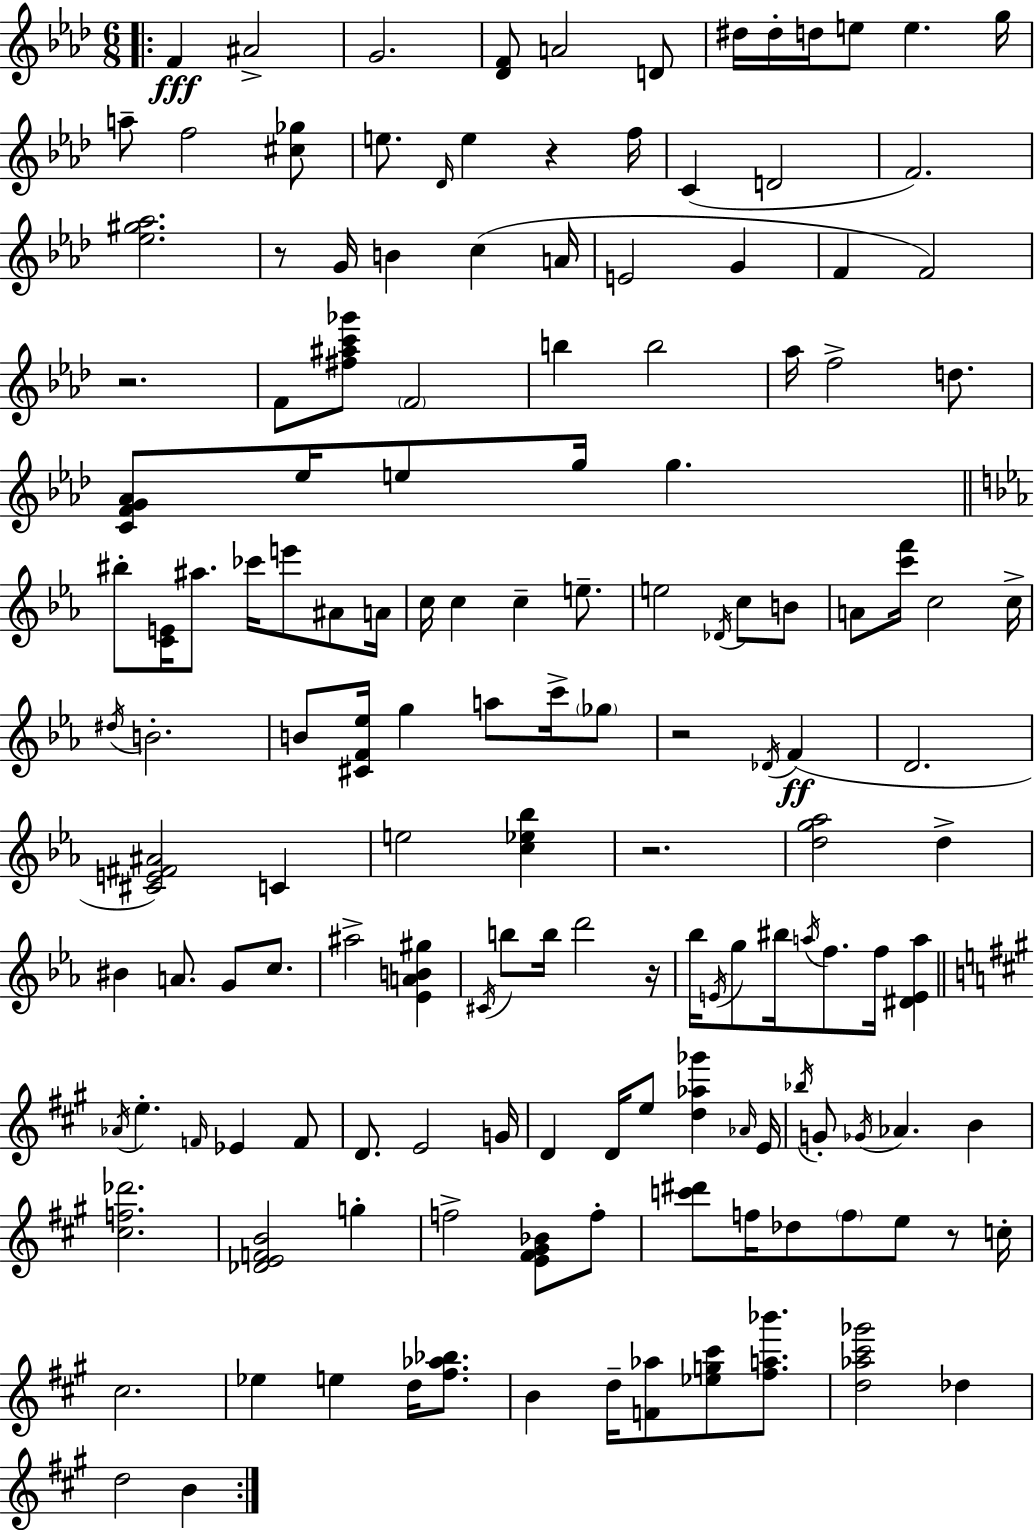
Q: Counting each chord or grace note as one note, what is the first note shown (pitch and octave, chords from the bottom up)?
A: F4